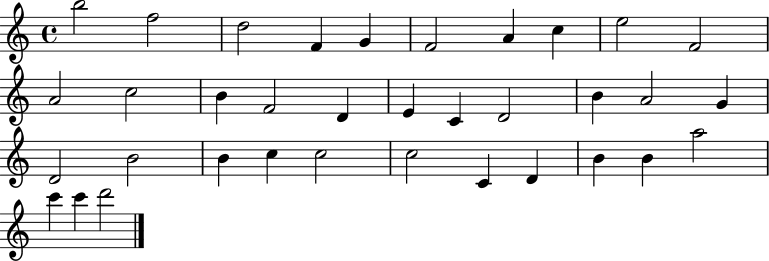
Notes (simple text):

B5/h F5/h D5/h F4/q G4/q F4/h A4/q C5/q E5/h F4/h A4/h C5/h B4/q F4/h D4/q E4/q C4/q D4/h B4/q A4/h G4/q D4/h B4/h B4/q C5/q C5/h C5/h C4/q D4/q B4/q B4/q A5/h C6/q C6/q D6/h